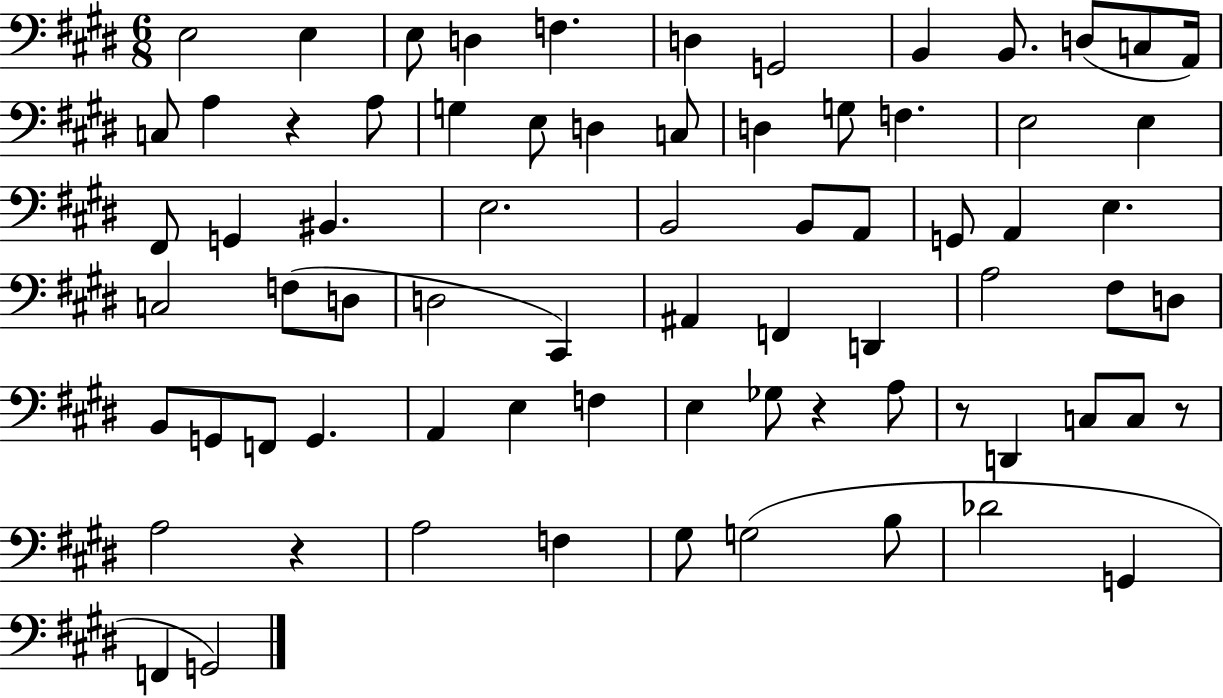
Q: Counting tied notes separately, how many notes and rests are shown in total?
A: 73